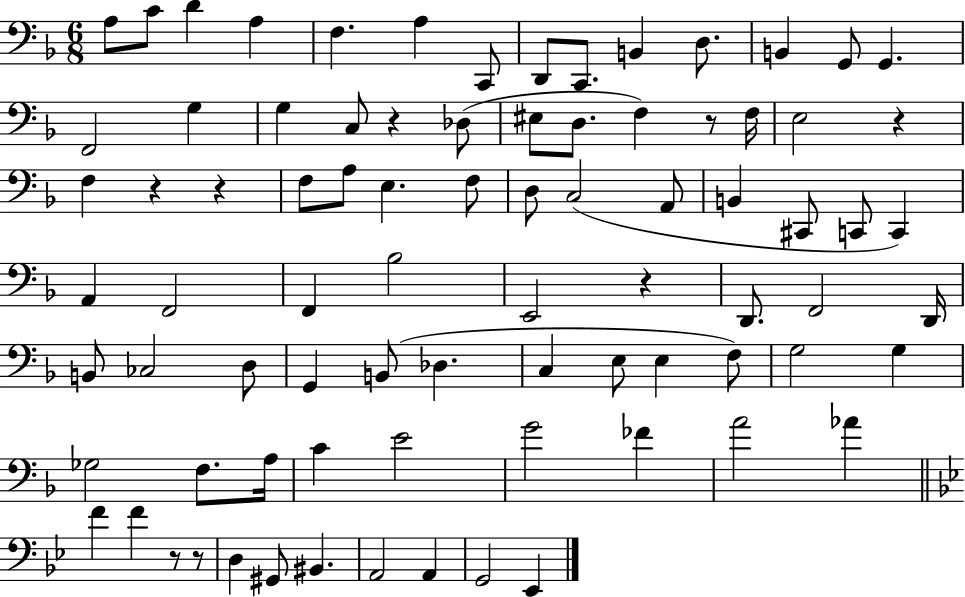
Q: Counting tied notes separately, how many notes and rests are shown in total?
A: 82